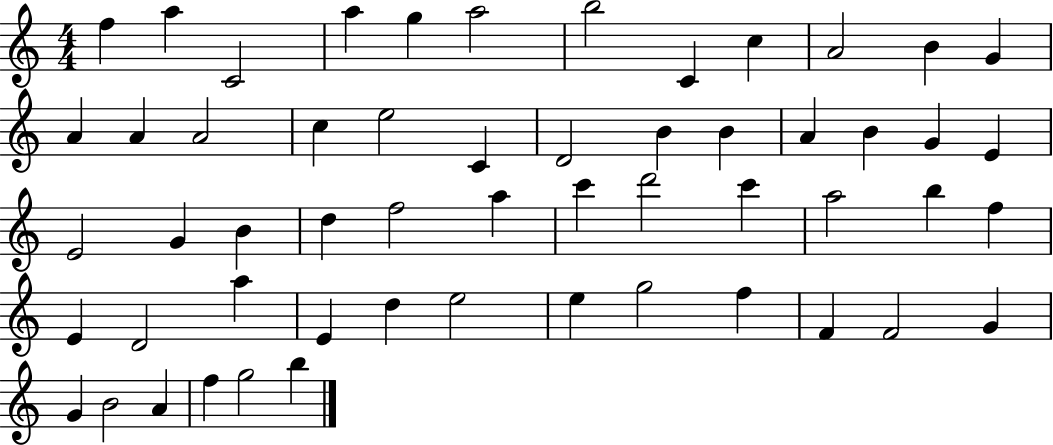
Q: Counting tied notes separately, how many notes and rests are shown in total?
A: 55